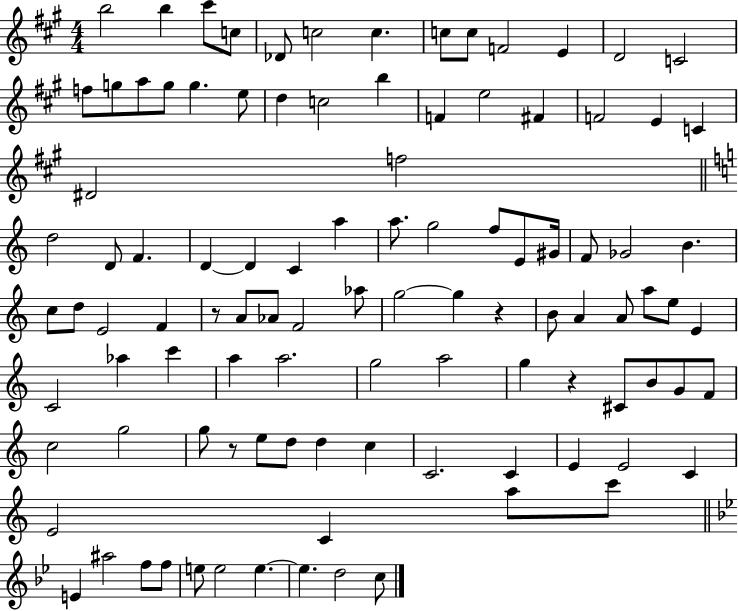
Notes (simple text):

B5/h B5/q C#6/e C5/e Db4/e C5/h C5/q. C5/e C5/e F4/h E4/q D4/h C4/h F5/e G5/e A5/e G5/e G5/q. E5/e D5/q C5/h B5/q F4/q E5/h F#4/q F4/h E4/q C4/q D#4/h F5/h D5/h D4/e F4/q. D4/q D4/q C4/q A5/q A5/e. G5/h F5/e E4/e G#4/s F4/e Gb4/h B4/q. C5/e D5/e E4/h F4/q R/e A4/e Ab4/e F4/h Ab5/e G5/h G5/q R/q B4/e A4/q A4/e A5/e E5/e E4/q C4/h Ab5/q C6/q A5/q A5/h. G5/h A5/h G5/q R/q C#4/e B4/e G4/e F4/e C5/h G5/h G5/e R/e E5/e D5/e D5/q C5/q C4/h. C4/q E4/q E4/h C4/q E4/h C4/q A5/e C6/e E4/q A#5/h F5/e F5/e E5/e E5/h E5/q. E5/q. D5/h C5/e